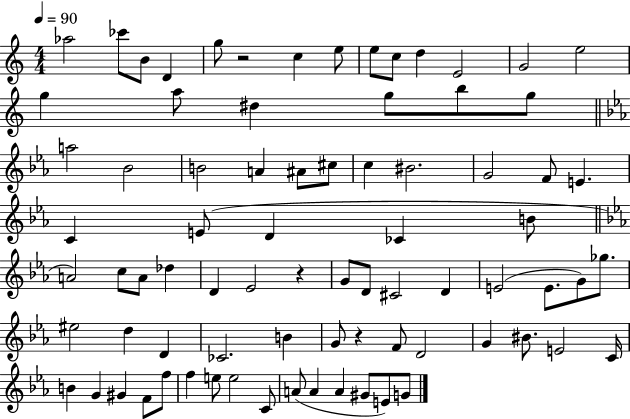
Ab5/h Cb6/e B4/e D4/q G5/e R/h C5/q E5/e E5/e C5/e D5/q E4/h G4/h E5/h G5/q A5/e D#5/q G5/e B5/e G5/e A5/h Bb4/h B4/h A4/q A#4/e C#5/e C5/q B#4/h. G4/h F4/e E4/q. C4/q E4/e D4/q Cb4/q B4/e A4/h C5/e A4/e Db5/q D4/q Eb4/h R/q G4/e D4/e C#4/h D4/q E4/h E4/e. G4/e Gb5/e. E#5/h D5/q D4/q Cb4/h. B4/q G4/e R/q F4/e D4/h G4/q B#4/e. E4/h C4/s B4/q G4/q G#4/q F4/e F5/e F5/q E5/e E5/h C4/e A4/e A4/q A4/q G#4/e E4/e G4/e